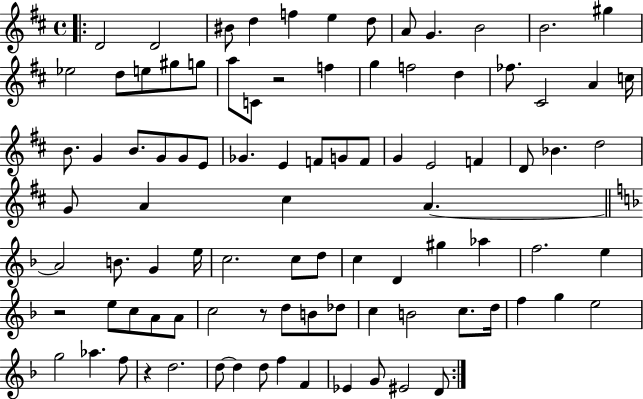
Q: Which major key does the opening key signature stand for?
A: D major